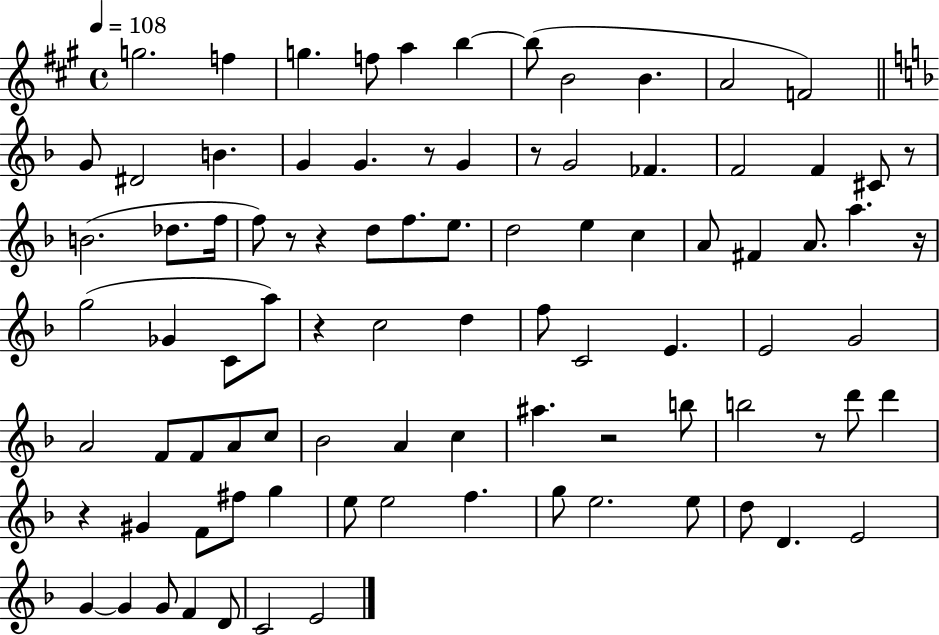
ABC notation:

X:1
T:
M:C
L:1/8
Q:1/4=108
K:A
=g6 =f2 | =g3 =f a2 b2- | (b B4 B3 | A4 =F4) ||
K:F
G ^D4 =B3 | G2 G3 z G2 | z G4 _F3 | F4 F2 ^C z |
(=B6 _d3/2 f/2 | f) z z2 d f3/2 e3/2 | d4 e2 c2 | A ^F2 A3/2 a3 z/2 |
(g4 _G2 C a) | z2 c4 d2 | f C4 E3 | E4 G4 |
A4 F F A c | B4 A2 c2 | ^a3 z4 =b | =b4 z d' d'2 |
z2 ^G2 F ^f =g2 | e e4 f3 | g e6 e | d D3 E4 |
G2- G2 G F2 D | C4 E4 |]